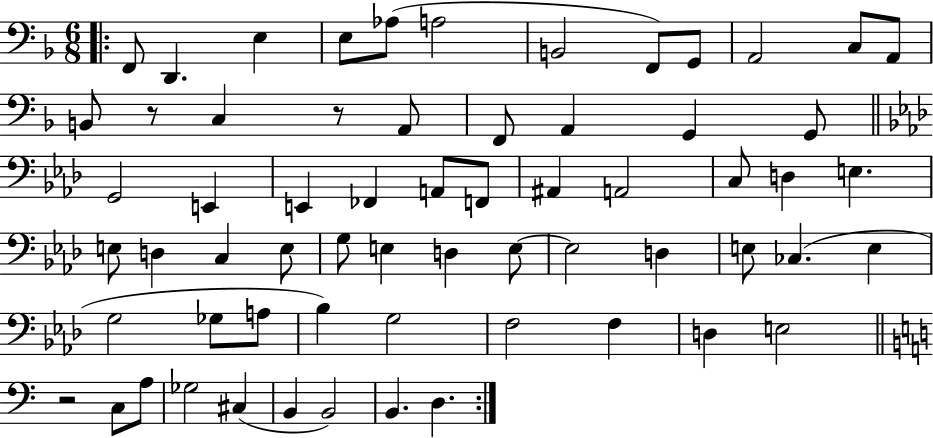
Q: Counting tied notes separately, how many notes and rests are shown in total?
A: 63